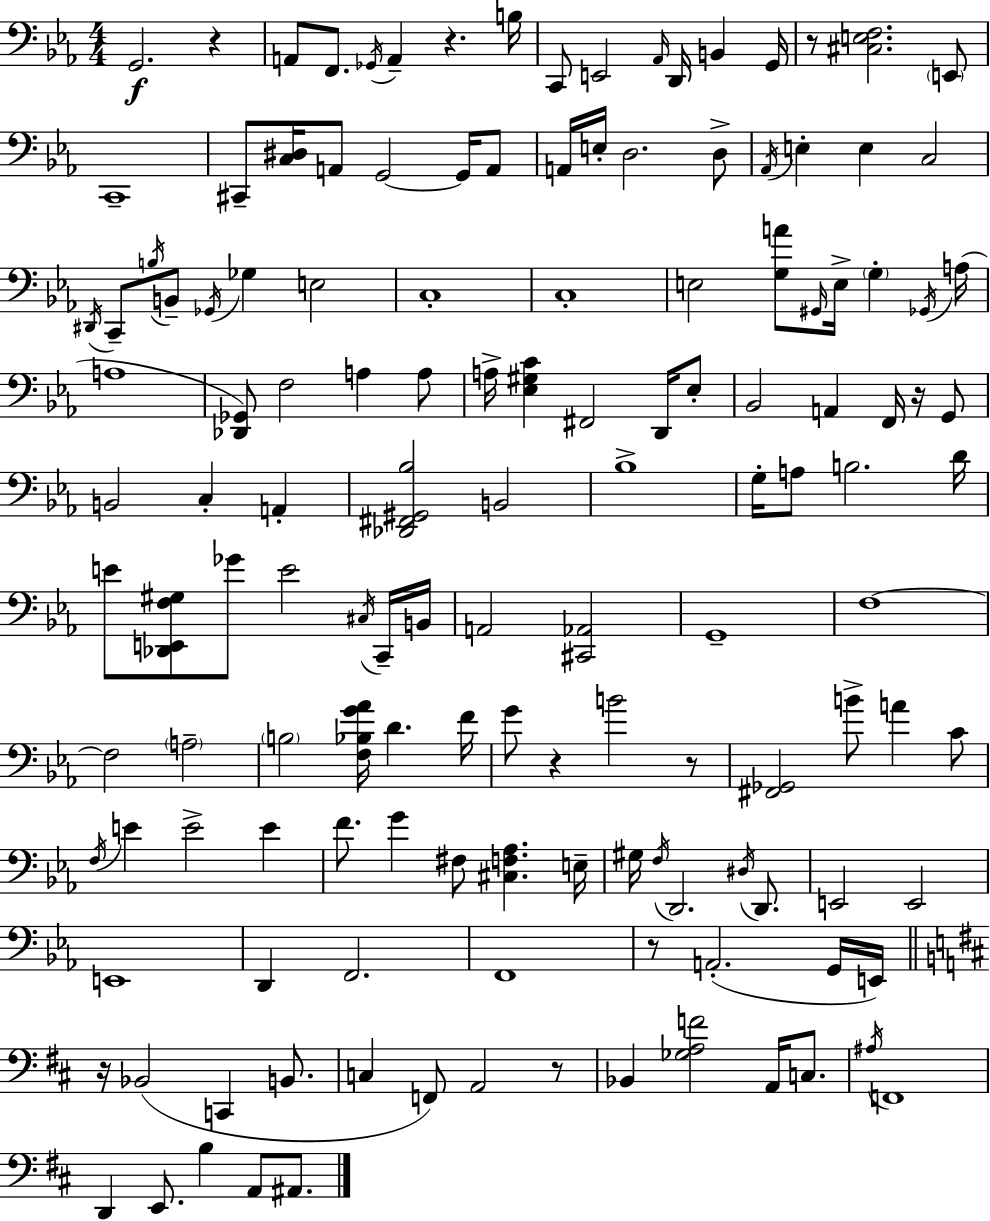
{
  \clef bass
  \numericTimeSignature
  \time 4/4
  \key c \minor
  g,2.\f r4 | a,8 f,8. \acciaccatura { ges,16 } a,4-- r4. b16 | c,8 e,2 \grace { aes,16 } d,16 b,4 g,16 | r8 <cis e f>2. \parenthesize e,8 | \break c,1-- | cis,8-- <c dis>16 a,8 g,2~ g,16 a,8 | a,16 e16-. d2. d8-> | \acciaccatura { aes,16 } e4-. e4 c2 | \break \acciaccatura { dis,16 } c,8-- \acciaccatura { b16 } b,8-- \acciaccatura { ges,16 } ges4 e2 | c1-. | c1-. | e2 <g a'>8 \grace { gis,16 } e16-> \parenthesize g4-. \acciaccatura { ges,16 } a16( | \break a1 | <des, ges,>8) f2 a4 a8 | a16-> <ees gis c'>4 fis,2 d,16 ees8-. | bes,2 a,4 f,16 r16 g,8 | \break b,2 c4-. a,4-. | <des, fis, gis, bes>2 b,2 | bes1-> | g16-. a8 b2. d'16 | \break e'8 <des, e, f gis>8 ges'8 e'2 \acciaccatura { cis16 } c,16-- b,16 | a,2 <cis, aes,>2 | g,1-- | f1~ | \break f2 \parenthesize a2-- | \parenthesize b2 <f bes g' aes'>16 d'4. f'16 | g'8 r4 b'2 r8 | <fis, ges,>2 b'8-> a'4 c'8 | \break \acciaccatura { f16 } e'4 e'2-> e'4 | f'8. g'4 fis8 <cis f aes>4. e16-- | gis16 \acciaccatura { f16 } d,2. \acciaccatura { dis16 } d,8. | e,2 e,2 | \break e,1 | d,4 f,2. | f,1 | r8 a,2.-.( g,16 e,16) | \break \bar "||" \break \key d \major r16 bes,2( c,4 b,8. | c4 f,8) a,2 r8 | bes,4 <ges a f'>2 a,16 c8. | \acciaccatura { ais16 } f,1 | \break d,4 e,8. b4 a,8 ais,8. | \bar "|."
}